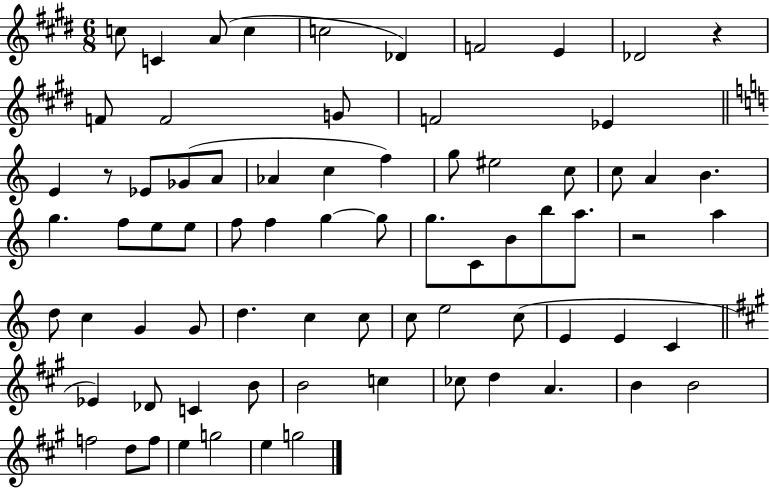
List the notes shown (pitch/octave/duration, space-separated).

C5/e C4/q A4/e C5/q C5/h Db4/q F4/h E4/q Db4/h R/q F4/e F4/h G4/e F4/h Eb4/q E4/q R/e Eb4/e Gb4/e A4/e Ab4/q C5/q F5/q G5/e E#5/h C5/e C5/e A4/q B4/q. G5/q. F5/e E5/e E5/e F5/e F5/q G5/q G5/e G5/e. C4/e B4/e B5/e A5/e. R/h A5/q D5/e C5/q G4/q G4/e D5/q. C5/q C5/e C5/e E5/h C5/e E4/q E4/q C4/q Eb4/q Db4/e C4/q B4/e B4/h C5/q Cb5/e D5/q A4/q. B4/q B4/h F5/h D5/e F5/e E5/q G5/h E5/q G5/h